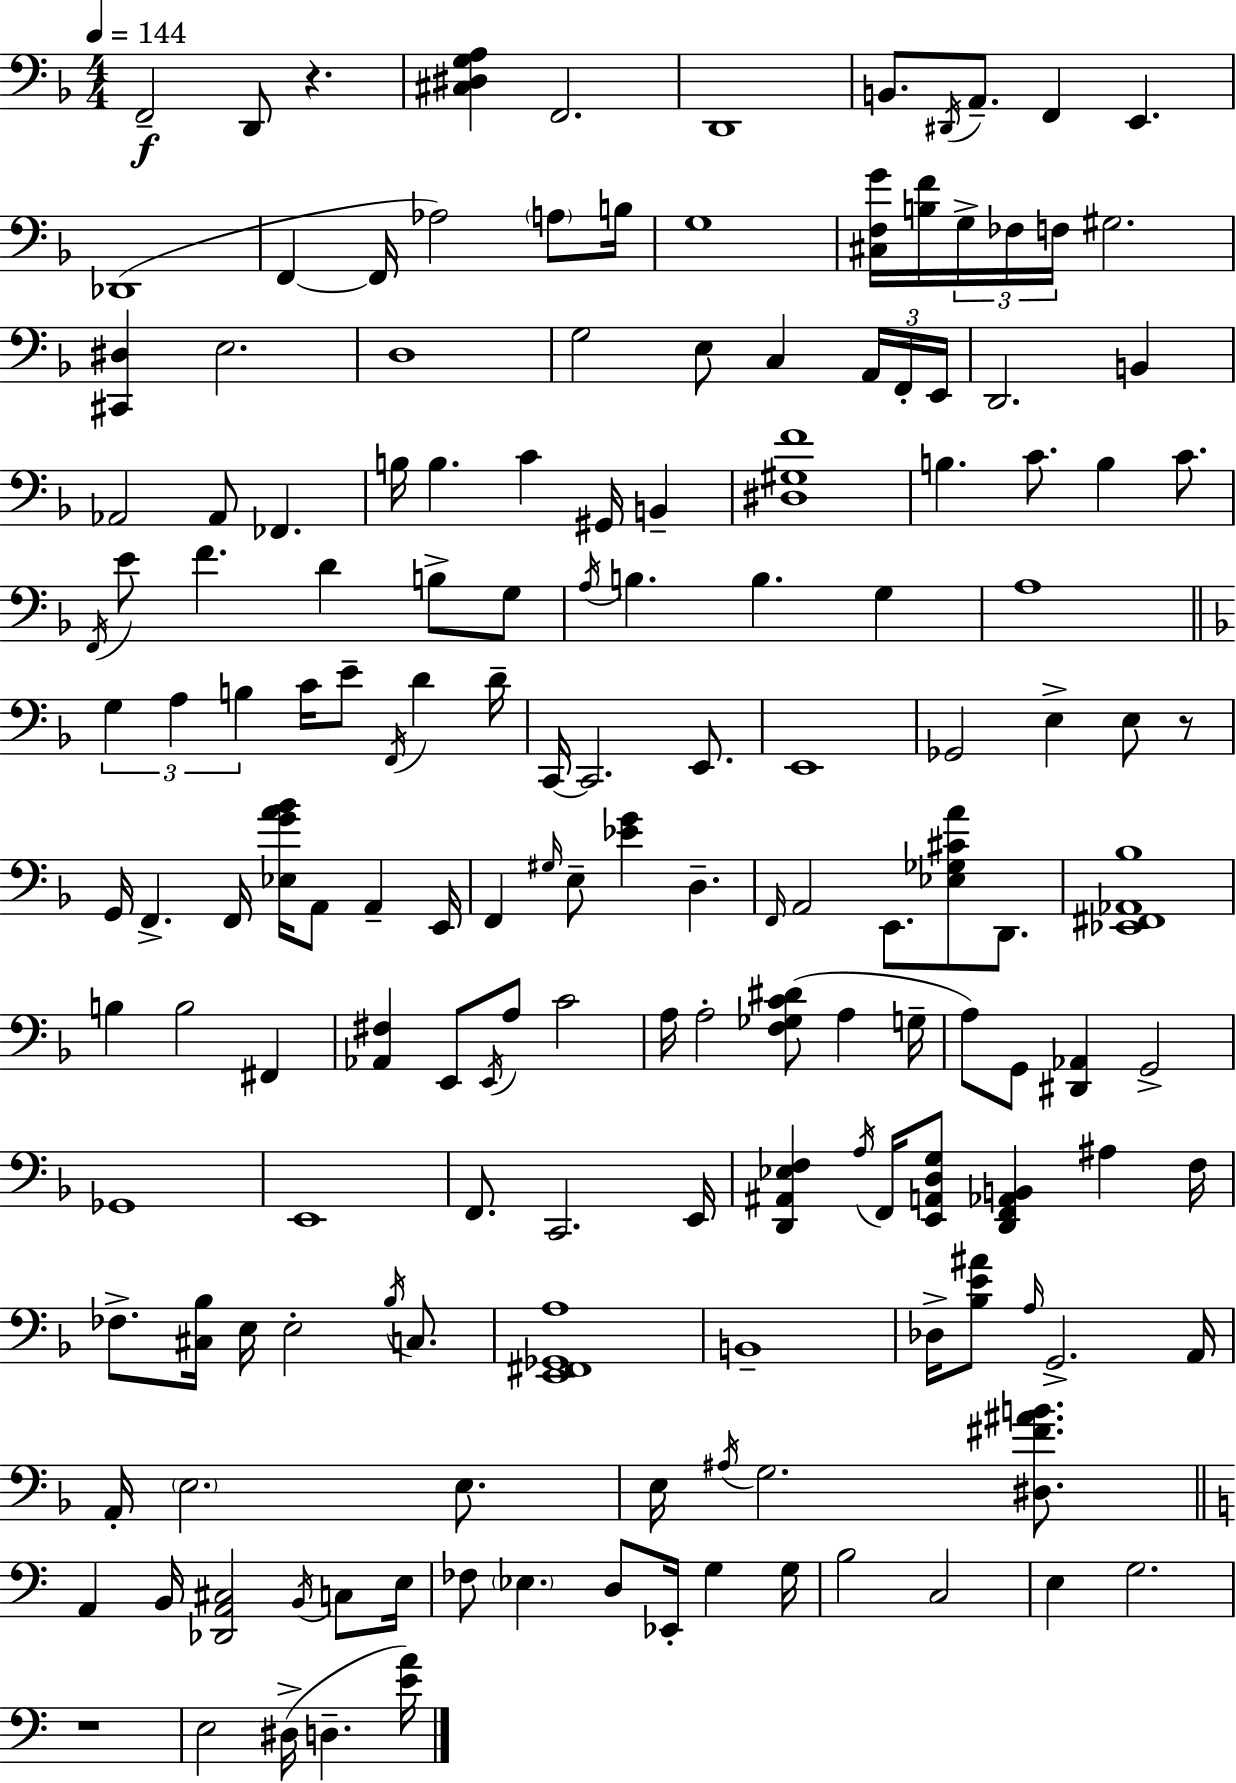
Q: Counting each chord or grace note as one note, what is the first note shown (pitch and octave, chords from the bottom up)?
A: F2